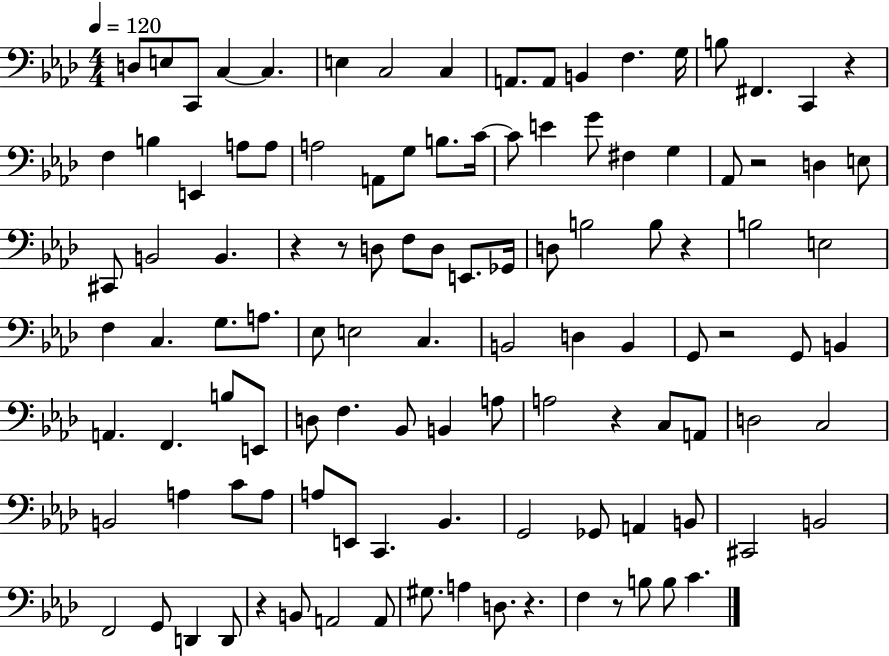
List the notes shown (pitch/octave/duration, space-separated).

D3/e E3/e C2/e C3/q C3/q. E3/q C3/h C3/q A2/e. A2/e B2/q F3/q. G3/s B3/e F#2/q. C2/q R/q F3/q B3/q E2/q A3/e A3/e A3/h A2/e G3/e B3/e. C4/s C4/e E4/q G4/e F#3/q G3/q Ab2/e R/h D3/q E3/e C#2/e B2/h B2/q. R/q R/e D3/e F3/e D3/e E2/e. Gb2/s D3/e B3/h B3/e R/q B3/h E3/h F3/q C3/q. G3/e. A3/e. Eb3/e E3/h C3/q. B2/h D3/q B2/q G2/e R/h G2/e B2/q A2/q. F2/q. B3/e E2/e D3/e F3/q. Bb2/e B2/q A3/e A3/h R/q C3/e A2/e D3/h C3/h B2/h A3/q C4/e A3/e A3/e E2/e C2/q. Bb2/q. G2/h Gb2/e A2/q B2/e C#2/h B2/h F2/h G2/e D2/q D2/e R/q B2/e A2/h A2/e G#3/e. A3/q D3/e. R/q. F3/q R/e B3/e B3/e C4/q.